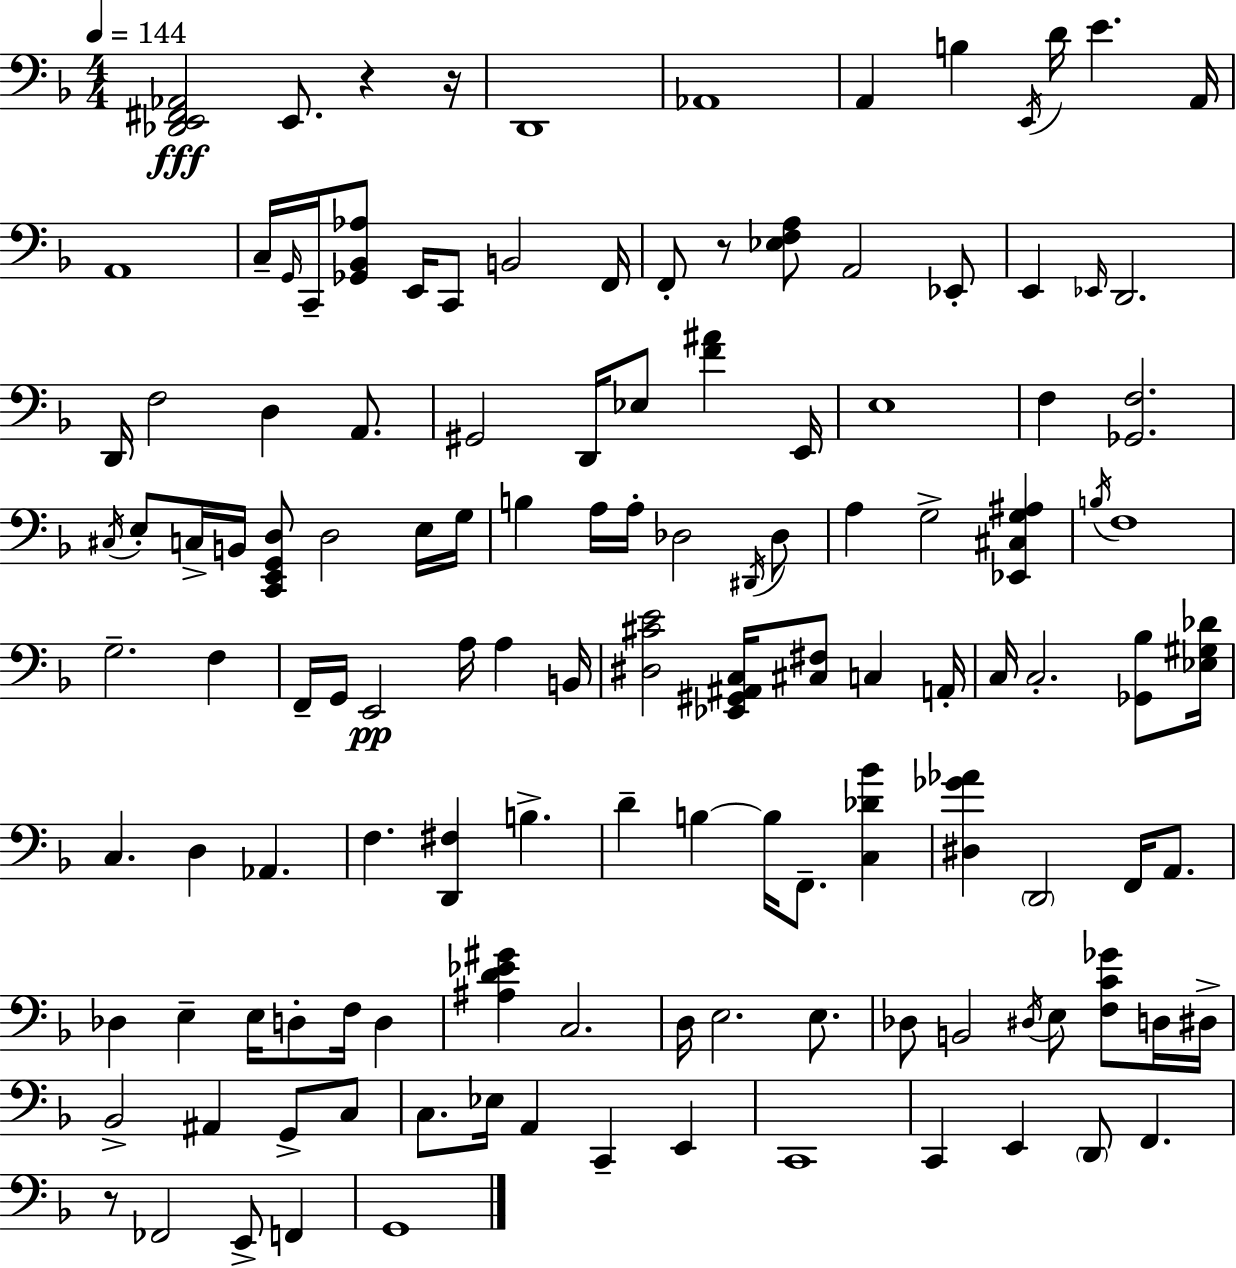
[Db2,E2,F#2,Ab2]/h E2/e. R/q R/s D2/w Ab2/w A2/q B3/q {E2/s} D4/s E4/q. A2/s A2/w C3/s {G2/s} C2/s [Gb2,Bb2,Ab3]/e E2/s C2/e B2/h F2/s F2/e R/e [Eb3,F3,A3]/e A2/h Eb2/e E2/q {Eb2/s} D2/h. D2/s F3/h D3/q A2/e. G#2/h D2/s Eb3/e [F4,A#4]/q E2/s E3/w F3/q [Gb2,F3]/h. {C#3/s} E3/e C3/s B2/s [C2,E2,G2,D3]/e D3/h E3/s G3/s B3/q A3/s A3/s Db3/h {D#2/s} Db3/e A3/q G3/h [Eb2,C#3,G3,A#3]/q {B3/s} F3/w G3/h. F3/q F2/s G2/s E2/h A3/s A3/q B2/s [D#3,C#4,E4]/h [Eb2,G#2,A#2,C3]/s [C#3,F#3]/e C3/q A2/s C3/s C3/h. [Gb2,Bb3]/e [Eb3,G#3,Db4]/s C3/q. D3/q Ab2/q. F3/q. [D2,F#3]/q B3/q. D4/q B3/q B3/s F2/e. [C3,Db4,Bb4]/q [D#3,Gb4,Ab4]/q D2/h F2/s A2/e. Db3/q E3/q E3/s D3/e F3/s D3/q [A#3,D4,Eb4,G#4]/q C3/h. D3/s E3/h. E3/e. Db3/e B2/h {D#3/s} E3/e [F3,C4,Gb4]/e D3/s D#3/s Bb2/h A#2/q G2/e C3/e C3/e. Eb3/s A2/q C2/q E2/q C2/w C2/q E2/q D2/e F2/q. R/e Fb2/h E2/e F2/q G2/w